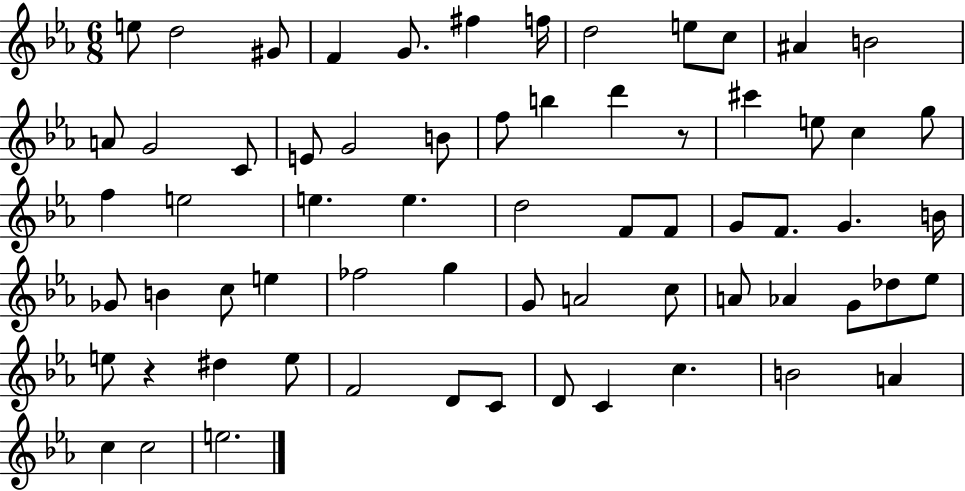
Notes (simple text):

E5/e D5/h G#4/e F4/q G4/e. F#5/q F5/s D5/h E5/e C5/e A#4/q B4/h A4/e G4/h C4/e E4/e G4/h B4/e F5/e B5/q D6/q R/e C#6/q E5/e C5/q G5/e F5/q E5/h E5/q. E5/q. D5/h F4/e F4/e G4/e F4/e. G4/q. B4/s Gb4/e B4/q C5/e E5/q Fb5/h G5/q G4/e A4/h C5/e A4/e Ab4/q G4/e Db5/e Eb5/e E5/e R/q D#5/q E5/e F4/h D4/e C4/e D4/e C4/q C5/q. B4/h A4/q C5/q C5/h E5/h.